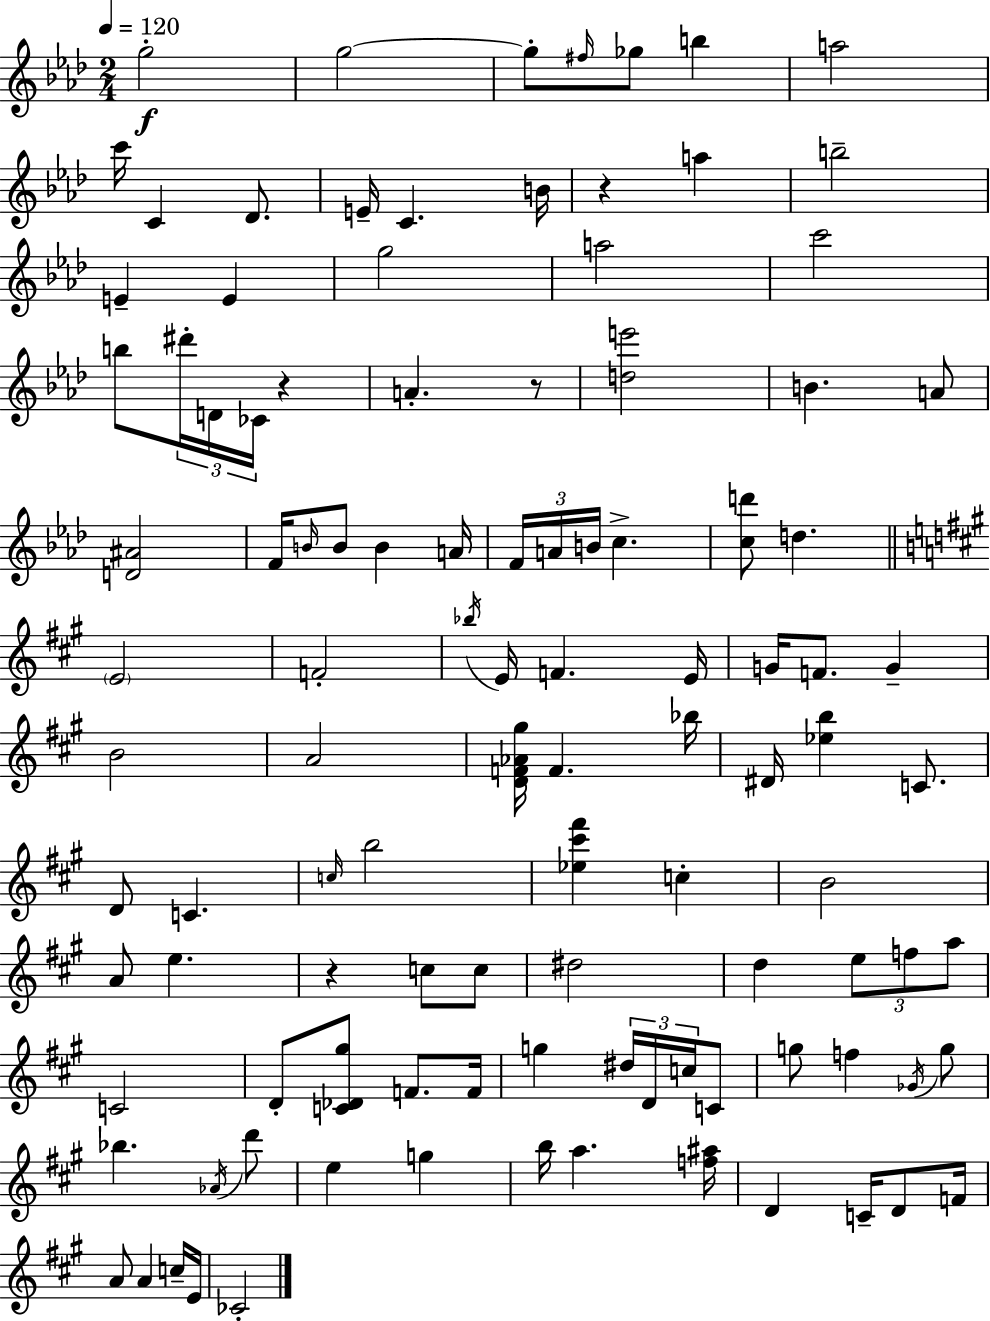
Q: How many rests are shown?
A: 4